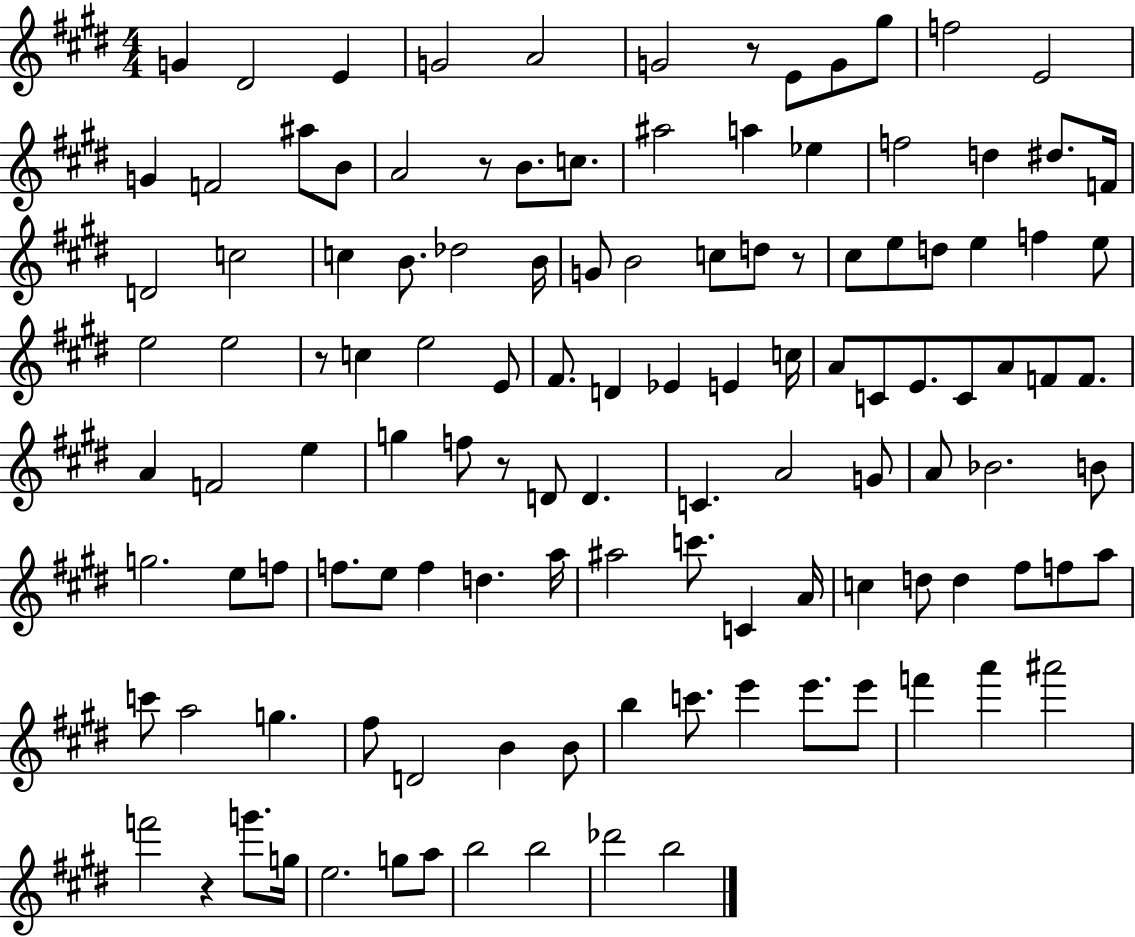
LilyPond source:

{
  \clef treble
  \numericTimeSignature
  \time 4/4
  \key e \major
  g'4 dis'2 e'4 | g'2 a'2 | g'2 r8 e'8 g'8 gis''8 | f''2 e'2 | \break g'4 f'2 ais''8 b'8 | a'2 r8 b'8. c''8. | ais''2 a''4 ees''4 | f''2 d''4 dis''8. f'16 | \break d'2 c''2 | c''4 b'8. des''2 b'16 | g'8 b'2 c''8 d''8 r8 | cis''8 e''8 d''8 e''4 f''4 e''8 | \break e''2 e''2 | r8 c''4 e''2 e'8 | fis'8. d'4 ees'4 e'4 c''16 | a'8 c'8 e'8. c'8 a'8 f'8 f'8. | \break a'4 f'2 e''4 | g''4 f''8 r8 d'8 d'4. | c'4. a'2 g'8 | a'8 bes'2. b'8 | \break g''2. e''8 f''8 | f''8. e''8 f''4 d''4. a''16 | ais''2 c'''8. c'4 a'16 | c''4 d''8 d''4 fis''8 f''8 a''8 | \break c'''8 a''2 g''4. | fis''8 d'2 b'4 b'8 | b''4 c'''8. e'''4 e'''8. e'''8 | f'''4 a'''4 ais'''2 | \break f'''2 r4 g'''8. g''16 | e''2. g''8 a''8 | b''2 b''2 | des'''2 b''2 | \break \bar "|."
}